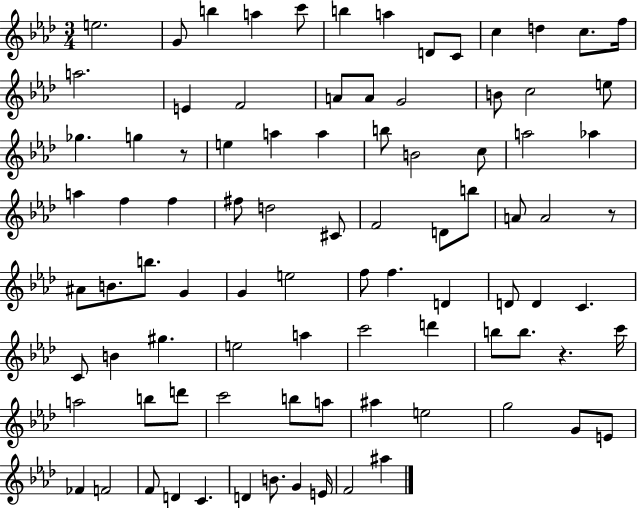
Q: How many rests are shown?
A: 3